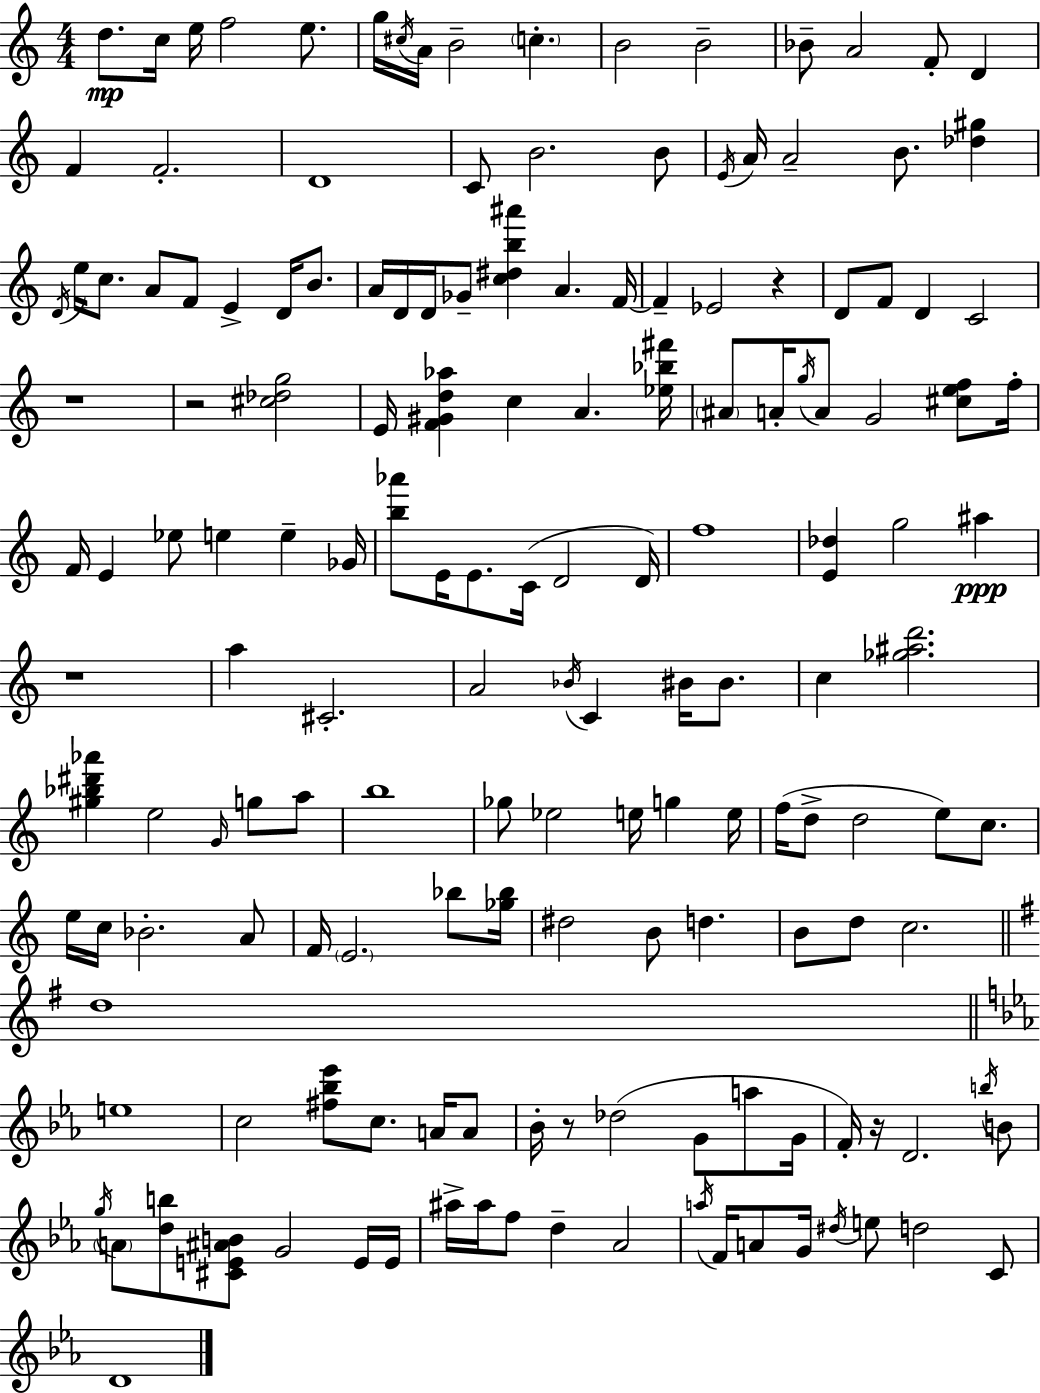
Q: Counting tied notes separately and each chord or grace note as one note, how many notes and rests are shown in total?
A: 159